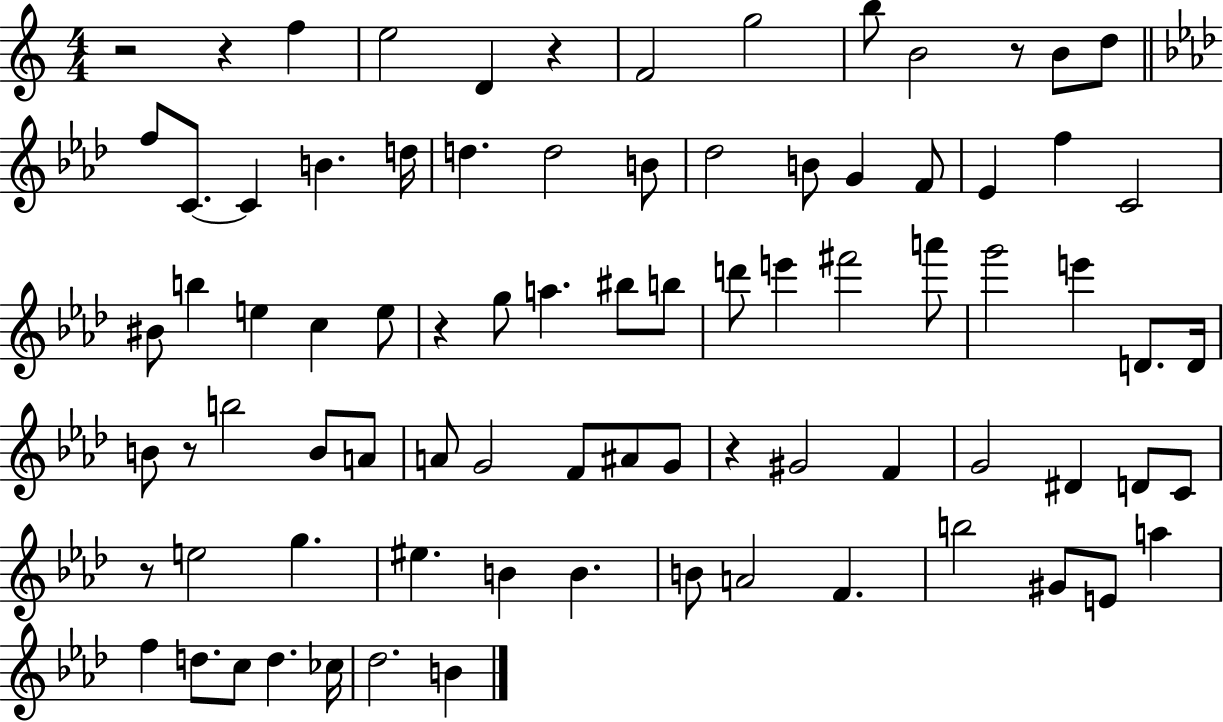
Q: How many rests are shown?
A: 8